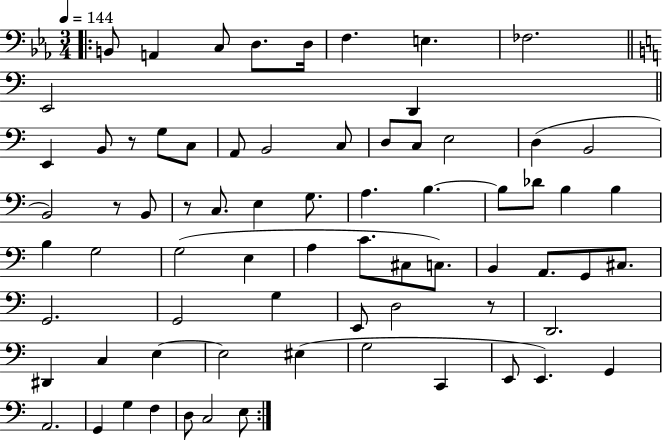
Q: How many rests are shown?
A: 4